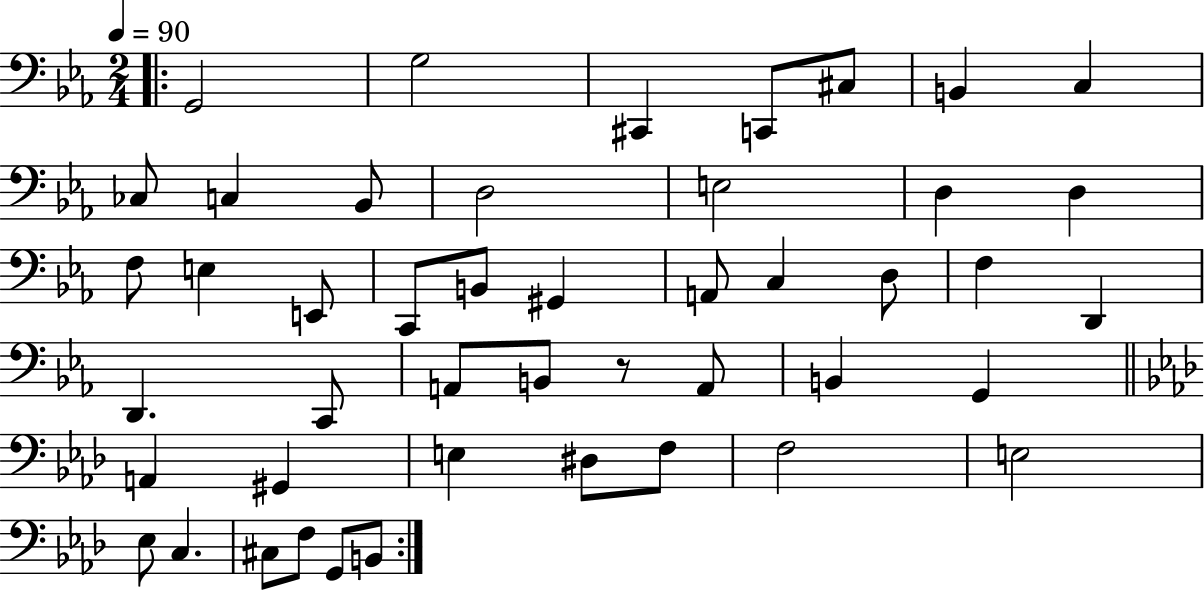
G2/h G3/h C#2/q C2/e C#3/e B2/q C3/q Cb3/e C3/q Bb2/e D3/h E3/h D3/q D3/q F3/e E3/q E2/e C2/e B2/e G#2/q A2/e C3/q D3/e F3/q D2/q D2/q. C2/e A2/e B2/e R/e A2/e B2/q G2/q A2/q G#2/q E3/q D#3/e F3/e F3/h E3/h Eb3/e C3/q. C#3/e F3/e G2/e B2/e